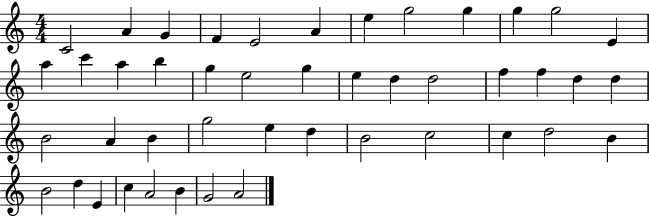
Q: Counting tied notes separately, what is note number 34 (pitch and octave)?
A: C5